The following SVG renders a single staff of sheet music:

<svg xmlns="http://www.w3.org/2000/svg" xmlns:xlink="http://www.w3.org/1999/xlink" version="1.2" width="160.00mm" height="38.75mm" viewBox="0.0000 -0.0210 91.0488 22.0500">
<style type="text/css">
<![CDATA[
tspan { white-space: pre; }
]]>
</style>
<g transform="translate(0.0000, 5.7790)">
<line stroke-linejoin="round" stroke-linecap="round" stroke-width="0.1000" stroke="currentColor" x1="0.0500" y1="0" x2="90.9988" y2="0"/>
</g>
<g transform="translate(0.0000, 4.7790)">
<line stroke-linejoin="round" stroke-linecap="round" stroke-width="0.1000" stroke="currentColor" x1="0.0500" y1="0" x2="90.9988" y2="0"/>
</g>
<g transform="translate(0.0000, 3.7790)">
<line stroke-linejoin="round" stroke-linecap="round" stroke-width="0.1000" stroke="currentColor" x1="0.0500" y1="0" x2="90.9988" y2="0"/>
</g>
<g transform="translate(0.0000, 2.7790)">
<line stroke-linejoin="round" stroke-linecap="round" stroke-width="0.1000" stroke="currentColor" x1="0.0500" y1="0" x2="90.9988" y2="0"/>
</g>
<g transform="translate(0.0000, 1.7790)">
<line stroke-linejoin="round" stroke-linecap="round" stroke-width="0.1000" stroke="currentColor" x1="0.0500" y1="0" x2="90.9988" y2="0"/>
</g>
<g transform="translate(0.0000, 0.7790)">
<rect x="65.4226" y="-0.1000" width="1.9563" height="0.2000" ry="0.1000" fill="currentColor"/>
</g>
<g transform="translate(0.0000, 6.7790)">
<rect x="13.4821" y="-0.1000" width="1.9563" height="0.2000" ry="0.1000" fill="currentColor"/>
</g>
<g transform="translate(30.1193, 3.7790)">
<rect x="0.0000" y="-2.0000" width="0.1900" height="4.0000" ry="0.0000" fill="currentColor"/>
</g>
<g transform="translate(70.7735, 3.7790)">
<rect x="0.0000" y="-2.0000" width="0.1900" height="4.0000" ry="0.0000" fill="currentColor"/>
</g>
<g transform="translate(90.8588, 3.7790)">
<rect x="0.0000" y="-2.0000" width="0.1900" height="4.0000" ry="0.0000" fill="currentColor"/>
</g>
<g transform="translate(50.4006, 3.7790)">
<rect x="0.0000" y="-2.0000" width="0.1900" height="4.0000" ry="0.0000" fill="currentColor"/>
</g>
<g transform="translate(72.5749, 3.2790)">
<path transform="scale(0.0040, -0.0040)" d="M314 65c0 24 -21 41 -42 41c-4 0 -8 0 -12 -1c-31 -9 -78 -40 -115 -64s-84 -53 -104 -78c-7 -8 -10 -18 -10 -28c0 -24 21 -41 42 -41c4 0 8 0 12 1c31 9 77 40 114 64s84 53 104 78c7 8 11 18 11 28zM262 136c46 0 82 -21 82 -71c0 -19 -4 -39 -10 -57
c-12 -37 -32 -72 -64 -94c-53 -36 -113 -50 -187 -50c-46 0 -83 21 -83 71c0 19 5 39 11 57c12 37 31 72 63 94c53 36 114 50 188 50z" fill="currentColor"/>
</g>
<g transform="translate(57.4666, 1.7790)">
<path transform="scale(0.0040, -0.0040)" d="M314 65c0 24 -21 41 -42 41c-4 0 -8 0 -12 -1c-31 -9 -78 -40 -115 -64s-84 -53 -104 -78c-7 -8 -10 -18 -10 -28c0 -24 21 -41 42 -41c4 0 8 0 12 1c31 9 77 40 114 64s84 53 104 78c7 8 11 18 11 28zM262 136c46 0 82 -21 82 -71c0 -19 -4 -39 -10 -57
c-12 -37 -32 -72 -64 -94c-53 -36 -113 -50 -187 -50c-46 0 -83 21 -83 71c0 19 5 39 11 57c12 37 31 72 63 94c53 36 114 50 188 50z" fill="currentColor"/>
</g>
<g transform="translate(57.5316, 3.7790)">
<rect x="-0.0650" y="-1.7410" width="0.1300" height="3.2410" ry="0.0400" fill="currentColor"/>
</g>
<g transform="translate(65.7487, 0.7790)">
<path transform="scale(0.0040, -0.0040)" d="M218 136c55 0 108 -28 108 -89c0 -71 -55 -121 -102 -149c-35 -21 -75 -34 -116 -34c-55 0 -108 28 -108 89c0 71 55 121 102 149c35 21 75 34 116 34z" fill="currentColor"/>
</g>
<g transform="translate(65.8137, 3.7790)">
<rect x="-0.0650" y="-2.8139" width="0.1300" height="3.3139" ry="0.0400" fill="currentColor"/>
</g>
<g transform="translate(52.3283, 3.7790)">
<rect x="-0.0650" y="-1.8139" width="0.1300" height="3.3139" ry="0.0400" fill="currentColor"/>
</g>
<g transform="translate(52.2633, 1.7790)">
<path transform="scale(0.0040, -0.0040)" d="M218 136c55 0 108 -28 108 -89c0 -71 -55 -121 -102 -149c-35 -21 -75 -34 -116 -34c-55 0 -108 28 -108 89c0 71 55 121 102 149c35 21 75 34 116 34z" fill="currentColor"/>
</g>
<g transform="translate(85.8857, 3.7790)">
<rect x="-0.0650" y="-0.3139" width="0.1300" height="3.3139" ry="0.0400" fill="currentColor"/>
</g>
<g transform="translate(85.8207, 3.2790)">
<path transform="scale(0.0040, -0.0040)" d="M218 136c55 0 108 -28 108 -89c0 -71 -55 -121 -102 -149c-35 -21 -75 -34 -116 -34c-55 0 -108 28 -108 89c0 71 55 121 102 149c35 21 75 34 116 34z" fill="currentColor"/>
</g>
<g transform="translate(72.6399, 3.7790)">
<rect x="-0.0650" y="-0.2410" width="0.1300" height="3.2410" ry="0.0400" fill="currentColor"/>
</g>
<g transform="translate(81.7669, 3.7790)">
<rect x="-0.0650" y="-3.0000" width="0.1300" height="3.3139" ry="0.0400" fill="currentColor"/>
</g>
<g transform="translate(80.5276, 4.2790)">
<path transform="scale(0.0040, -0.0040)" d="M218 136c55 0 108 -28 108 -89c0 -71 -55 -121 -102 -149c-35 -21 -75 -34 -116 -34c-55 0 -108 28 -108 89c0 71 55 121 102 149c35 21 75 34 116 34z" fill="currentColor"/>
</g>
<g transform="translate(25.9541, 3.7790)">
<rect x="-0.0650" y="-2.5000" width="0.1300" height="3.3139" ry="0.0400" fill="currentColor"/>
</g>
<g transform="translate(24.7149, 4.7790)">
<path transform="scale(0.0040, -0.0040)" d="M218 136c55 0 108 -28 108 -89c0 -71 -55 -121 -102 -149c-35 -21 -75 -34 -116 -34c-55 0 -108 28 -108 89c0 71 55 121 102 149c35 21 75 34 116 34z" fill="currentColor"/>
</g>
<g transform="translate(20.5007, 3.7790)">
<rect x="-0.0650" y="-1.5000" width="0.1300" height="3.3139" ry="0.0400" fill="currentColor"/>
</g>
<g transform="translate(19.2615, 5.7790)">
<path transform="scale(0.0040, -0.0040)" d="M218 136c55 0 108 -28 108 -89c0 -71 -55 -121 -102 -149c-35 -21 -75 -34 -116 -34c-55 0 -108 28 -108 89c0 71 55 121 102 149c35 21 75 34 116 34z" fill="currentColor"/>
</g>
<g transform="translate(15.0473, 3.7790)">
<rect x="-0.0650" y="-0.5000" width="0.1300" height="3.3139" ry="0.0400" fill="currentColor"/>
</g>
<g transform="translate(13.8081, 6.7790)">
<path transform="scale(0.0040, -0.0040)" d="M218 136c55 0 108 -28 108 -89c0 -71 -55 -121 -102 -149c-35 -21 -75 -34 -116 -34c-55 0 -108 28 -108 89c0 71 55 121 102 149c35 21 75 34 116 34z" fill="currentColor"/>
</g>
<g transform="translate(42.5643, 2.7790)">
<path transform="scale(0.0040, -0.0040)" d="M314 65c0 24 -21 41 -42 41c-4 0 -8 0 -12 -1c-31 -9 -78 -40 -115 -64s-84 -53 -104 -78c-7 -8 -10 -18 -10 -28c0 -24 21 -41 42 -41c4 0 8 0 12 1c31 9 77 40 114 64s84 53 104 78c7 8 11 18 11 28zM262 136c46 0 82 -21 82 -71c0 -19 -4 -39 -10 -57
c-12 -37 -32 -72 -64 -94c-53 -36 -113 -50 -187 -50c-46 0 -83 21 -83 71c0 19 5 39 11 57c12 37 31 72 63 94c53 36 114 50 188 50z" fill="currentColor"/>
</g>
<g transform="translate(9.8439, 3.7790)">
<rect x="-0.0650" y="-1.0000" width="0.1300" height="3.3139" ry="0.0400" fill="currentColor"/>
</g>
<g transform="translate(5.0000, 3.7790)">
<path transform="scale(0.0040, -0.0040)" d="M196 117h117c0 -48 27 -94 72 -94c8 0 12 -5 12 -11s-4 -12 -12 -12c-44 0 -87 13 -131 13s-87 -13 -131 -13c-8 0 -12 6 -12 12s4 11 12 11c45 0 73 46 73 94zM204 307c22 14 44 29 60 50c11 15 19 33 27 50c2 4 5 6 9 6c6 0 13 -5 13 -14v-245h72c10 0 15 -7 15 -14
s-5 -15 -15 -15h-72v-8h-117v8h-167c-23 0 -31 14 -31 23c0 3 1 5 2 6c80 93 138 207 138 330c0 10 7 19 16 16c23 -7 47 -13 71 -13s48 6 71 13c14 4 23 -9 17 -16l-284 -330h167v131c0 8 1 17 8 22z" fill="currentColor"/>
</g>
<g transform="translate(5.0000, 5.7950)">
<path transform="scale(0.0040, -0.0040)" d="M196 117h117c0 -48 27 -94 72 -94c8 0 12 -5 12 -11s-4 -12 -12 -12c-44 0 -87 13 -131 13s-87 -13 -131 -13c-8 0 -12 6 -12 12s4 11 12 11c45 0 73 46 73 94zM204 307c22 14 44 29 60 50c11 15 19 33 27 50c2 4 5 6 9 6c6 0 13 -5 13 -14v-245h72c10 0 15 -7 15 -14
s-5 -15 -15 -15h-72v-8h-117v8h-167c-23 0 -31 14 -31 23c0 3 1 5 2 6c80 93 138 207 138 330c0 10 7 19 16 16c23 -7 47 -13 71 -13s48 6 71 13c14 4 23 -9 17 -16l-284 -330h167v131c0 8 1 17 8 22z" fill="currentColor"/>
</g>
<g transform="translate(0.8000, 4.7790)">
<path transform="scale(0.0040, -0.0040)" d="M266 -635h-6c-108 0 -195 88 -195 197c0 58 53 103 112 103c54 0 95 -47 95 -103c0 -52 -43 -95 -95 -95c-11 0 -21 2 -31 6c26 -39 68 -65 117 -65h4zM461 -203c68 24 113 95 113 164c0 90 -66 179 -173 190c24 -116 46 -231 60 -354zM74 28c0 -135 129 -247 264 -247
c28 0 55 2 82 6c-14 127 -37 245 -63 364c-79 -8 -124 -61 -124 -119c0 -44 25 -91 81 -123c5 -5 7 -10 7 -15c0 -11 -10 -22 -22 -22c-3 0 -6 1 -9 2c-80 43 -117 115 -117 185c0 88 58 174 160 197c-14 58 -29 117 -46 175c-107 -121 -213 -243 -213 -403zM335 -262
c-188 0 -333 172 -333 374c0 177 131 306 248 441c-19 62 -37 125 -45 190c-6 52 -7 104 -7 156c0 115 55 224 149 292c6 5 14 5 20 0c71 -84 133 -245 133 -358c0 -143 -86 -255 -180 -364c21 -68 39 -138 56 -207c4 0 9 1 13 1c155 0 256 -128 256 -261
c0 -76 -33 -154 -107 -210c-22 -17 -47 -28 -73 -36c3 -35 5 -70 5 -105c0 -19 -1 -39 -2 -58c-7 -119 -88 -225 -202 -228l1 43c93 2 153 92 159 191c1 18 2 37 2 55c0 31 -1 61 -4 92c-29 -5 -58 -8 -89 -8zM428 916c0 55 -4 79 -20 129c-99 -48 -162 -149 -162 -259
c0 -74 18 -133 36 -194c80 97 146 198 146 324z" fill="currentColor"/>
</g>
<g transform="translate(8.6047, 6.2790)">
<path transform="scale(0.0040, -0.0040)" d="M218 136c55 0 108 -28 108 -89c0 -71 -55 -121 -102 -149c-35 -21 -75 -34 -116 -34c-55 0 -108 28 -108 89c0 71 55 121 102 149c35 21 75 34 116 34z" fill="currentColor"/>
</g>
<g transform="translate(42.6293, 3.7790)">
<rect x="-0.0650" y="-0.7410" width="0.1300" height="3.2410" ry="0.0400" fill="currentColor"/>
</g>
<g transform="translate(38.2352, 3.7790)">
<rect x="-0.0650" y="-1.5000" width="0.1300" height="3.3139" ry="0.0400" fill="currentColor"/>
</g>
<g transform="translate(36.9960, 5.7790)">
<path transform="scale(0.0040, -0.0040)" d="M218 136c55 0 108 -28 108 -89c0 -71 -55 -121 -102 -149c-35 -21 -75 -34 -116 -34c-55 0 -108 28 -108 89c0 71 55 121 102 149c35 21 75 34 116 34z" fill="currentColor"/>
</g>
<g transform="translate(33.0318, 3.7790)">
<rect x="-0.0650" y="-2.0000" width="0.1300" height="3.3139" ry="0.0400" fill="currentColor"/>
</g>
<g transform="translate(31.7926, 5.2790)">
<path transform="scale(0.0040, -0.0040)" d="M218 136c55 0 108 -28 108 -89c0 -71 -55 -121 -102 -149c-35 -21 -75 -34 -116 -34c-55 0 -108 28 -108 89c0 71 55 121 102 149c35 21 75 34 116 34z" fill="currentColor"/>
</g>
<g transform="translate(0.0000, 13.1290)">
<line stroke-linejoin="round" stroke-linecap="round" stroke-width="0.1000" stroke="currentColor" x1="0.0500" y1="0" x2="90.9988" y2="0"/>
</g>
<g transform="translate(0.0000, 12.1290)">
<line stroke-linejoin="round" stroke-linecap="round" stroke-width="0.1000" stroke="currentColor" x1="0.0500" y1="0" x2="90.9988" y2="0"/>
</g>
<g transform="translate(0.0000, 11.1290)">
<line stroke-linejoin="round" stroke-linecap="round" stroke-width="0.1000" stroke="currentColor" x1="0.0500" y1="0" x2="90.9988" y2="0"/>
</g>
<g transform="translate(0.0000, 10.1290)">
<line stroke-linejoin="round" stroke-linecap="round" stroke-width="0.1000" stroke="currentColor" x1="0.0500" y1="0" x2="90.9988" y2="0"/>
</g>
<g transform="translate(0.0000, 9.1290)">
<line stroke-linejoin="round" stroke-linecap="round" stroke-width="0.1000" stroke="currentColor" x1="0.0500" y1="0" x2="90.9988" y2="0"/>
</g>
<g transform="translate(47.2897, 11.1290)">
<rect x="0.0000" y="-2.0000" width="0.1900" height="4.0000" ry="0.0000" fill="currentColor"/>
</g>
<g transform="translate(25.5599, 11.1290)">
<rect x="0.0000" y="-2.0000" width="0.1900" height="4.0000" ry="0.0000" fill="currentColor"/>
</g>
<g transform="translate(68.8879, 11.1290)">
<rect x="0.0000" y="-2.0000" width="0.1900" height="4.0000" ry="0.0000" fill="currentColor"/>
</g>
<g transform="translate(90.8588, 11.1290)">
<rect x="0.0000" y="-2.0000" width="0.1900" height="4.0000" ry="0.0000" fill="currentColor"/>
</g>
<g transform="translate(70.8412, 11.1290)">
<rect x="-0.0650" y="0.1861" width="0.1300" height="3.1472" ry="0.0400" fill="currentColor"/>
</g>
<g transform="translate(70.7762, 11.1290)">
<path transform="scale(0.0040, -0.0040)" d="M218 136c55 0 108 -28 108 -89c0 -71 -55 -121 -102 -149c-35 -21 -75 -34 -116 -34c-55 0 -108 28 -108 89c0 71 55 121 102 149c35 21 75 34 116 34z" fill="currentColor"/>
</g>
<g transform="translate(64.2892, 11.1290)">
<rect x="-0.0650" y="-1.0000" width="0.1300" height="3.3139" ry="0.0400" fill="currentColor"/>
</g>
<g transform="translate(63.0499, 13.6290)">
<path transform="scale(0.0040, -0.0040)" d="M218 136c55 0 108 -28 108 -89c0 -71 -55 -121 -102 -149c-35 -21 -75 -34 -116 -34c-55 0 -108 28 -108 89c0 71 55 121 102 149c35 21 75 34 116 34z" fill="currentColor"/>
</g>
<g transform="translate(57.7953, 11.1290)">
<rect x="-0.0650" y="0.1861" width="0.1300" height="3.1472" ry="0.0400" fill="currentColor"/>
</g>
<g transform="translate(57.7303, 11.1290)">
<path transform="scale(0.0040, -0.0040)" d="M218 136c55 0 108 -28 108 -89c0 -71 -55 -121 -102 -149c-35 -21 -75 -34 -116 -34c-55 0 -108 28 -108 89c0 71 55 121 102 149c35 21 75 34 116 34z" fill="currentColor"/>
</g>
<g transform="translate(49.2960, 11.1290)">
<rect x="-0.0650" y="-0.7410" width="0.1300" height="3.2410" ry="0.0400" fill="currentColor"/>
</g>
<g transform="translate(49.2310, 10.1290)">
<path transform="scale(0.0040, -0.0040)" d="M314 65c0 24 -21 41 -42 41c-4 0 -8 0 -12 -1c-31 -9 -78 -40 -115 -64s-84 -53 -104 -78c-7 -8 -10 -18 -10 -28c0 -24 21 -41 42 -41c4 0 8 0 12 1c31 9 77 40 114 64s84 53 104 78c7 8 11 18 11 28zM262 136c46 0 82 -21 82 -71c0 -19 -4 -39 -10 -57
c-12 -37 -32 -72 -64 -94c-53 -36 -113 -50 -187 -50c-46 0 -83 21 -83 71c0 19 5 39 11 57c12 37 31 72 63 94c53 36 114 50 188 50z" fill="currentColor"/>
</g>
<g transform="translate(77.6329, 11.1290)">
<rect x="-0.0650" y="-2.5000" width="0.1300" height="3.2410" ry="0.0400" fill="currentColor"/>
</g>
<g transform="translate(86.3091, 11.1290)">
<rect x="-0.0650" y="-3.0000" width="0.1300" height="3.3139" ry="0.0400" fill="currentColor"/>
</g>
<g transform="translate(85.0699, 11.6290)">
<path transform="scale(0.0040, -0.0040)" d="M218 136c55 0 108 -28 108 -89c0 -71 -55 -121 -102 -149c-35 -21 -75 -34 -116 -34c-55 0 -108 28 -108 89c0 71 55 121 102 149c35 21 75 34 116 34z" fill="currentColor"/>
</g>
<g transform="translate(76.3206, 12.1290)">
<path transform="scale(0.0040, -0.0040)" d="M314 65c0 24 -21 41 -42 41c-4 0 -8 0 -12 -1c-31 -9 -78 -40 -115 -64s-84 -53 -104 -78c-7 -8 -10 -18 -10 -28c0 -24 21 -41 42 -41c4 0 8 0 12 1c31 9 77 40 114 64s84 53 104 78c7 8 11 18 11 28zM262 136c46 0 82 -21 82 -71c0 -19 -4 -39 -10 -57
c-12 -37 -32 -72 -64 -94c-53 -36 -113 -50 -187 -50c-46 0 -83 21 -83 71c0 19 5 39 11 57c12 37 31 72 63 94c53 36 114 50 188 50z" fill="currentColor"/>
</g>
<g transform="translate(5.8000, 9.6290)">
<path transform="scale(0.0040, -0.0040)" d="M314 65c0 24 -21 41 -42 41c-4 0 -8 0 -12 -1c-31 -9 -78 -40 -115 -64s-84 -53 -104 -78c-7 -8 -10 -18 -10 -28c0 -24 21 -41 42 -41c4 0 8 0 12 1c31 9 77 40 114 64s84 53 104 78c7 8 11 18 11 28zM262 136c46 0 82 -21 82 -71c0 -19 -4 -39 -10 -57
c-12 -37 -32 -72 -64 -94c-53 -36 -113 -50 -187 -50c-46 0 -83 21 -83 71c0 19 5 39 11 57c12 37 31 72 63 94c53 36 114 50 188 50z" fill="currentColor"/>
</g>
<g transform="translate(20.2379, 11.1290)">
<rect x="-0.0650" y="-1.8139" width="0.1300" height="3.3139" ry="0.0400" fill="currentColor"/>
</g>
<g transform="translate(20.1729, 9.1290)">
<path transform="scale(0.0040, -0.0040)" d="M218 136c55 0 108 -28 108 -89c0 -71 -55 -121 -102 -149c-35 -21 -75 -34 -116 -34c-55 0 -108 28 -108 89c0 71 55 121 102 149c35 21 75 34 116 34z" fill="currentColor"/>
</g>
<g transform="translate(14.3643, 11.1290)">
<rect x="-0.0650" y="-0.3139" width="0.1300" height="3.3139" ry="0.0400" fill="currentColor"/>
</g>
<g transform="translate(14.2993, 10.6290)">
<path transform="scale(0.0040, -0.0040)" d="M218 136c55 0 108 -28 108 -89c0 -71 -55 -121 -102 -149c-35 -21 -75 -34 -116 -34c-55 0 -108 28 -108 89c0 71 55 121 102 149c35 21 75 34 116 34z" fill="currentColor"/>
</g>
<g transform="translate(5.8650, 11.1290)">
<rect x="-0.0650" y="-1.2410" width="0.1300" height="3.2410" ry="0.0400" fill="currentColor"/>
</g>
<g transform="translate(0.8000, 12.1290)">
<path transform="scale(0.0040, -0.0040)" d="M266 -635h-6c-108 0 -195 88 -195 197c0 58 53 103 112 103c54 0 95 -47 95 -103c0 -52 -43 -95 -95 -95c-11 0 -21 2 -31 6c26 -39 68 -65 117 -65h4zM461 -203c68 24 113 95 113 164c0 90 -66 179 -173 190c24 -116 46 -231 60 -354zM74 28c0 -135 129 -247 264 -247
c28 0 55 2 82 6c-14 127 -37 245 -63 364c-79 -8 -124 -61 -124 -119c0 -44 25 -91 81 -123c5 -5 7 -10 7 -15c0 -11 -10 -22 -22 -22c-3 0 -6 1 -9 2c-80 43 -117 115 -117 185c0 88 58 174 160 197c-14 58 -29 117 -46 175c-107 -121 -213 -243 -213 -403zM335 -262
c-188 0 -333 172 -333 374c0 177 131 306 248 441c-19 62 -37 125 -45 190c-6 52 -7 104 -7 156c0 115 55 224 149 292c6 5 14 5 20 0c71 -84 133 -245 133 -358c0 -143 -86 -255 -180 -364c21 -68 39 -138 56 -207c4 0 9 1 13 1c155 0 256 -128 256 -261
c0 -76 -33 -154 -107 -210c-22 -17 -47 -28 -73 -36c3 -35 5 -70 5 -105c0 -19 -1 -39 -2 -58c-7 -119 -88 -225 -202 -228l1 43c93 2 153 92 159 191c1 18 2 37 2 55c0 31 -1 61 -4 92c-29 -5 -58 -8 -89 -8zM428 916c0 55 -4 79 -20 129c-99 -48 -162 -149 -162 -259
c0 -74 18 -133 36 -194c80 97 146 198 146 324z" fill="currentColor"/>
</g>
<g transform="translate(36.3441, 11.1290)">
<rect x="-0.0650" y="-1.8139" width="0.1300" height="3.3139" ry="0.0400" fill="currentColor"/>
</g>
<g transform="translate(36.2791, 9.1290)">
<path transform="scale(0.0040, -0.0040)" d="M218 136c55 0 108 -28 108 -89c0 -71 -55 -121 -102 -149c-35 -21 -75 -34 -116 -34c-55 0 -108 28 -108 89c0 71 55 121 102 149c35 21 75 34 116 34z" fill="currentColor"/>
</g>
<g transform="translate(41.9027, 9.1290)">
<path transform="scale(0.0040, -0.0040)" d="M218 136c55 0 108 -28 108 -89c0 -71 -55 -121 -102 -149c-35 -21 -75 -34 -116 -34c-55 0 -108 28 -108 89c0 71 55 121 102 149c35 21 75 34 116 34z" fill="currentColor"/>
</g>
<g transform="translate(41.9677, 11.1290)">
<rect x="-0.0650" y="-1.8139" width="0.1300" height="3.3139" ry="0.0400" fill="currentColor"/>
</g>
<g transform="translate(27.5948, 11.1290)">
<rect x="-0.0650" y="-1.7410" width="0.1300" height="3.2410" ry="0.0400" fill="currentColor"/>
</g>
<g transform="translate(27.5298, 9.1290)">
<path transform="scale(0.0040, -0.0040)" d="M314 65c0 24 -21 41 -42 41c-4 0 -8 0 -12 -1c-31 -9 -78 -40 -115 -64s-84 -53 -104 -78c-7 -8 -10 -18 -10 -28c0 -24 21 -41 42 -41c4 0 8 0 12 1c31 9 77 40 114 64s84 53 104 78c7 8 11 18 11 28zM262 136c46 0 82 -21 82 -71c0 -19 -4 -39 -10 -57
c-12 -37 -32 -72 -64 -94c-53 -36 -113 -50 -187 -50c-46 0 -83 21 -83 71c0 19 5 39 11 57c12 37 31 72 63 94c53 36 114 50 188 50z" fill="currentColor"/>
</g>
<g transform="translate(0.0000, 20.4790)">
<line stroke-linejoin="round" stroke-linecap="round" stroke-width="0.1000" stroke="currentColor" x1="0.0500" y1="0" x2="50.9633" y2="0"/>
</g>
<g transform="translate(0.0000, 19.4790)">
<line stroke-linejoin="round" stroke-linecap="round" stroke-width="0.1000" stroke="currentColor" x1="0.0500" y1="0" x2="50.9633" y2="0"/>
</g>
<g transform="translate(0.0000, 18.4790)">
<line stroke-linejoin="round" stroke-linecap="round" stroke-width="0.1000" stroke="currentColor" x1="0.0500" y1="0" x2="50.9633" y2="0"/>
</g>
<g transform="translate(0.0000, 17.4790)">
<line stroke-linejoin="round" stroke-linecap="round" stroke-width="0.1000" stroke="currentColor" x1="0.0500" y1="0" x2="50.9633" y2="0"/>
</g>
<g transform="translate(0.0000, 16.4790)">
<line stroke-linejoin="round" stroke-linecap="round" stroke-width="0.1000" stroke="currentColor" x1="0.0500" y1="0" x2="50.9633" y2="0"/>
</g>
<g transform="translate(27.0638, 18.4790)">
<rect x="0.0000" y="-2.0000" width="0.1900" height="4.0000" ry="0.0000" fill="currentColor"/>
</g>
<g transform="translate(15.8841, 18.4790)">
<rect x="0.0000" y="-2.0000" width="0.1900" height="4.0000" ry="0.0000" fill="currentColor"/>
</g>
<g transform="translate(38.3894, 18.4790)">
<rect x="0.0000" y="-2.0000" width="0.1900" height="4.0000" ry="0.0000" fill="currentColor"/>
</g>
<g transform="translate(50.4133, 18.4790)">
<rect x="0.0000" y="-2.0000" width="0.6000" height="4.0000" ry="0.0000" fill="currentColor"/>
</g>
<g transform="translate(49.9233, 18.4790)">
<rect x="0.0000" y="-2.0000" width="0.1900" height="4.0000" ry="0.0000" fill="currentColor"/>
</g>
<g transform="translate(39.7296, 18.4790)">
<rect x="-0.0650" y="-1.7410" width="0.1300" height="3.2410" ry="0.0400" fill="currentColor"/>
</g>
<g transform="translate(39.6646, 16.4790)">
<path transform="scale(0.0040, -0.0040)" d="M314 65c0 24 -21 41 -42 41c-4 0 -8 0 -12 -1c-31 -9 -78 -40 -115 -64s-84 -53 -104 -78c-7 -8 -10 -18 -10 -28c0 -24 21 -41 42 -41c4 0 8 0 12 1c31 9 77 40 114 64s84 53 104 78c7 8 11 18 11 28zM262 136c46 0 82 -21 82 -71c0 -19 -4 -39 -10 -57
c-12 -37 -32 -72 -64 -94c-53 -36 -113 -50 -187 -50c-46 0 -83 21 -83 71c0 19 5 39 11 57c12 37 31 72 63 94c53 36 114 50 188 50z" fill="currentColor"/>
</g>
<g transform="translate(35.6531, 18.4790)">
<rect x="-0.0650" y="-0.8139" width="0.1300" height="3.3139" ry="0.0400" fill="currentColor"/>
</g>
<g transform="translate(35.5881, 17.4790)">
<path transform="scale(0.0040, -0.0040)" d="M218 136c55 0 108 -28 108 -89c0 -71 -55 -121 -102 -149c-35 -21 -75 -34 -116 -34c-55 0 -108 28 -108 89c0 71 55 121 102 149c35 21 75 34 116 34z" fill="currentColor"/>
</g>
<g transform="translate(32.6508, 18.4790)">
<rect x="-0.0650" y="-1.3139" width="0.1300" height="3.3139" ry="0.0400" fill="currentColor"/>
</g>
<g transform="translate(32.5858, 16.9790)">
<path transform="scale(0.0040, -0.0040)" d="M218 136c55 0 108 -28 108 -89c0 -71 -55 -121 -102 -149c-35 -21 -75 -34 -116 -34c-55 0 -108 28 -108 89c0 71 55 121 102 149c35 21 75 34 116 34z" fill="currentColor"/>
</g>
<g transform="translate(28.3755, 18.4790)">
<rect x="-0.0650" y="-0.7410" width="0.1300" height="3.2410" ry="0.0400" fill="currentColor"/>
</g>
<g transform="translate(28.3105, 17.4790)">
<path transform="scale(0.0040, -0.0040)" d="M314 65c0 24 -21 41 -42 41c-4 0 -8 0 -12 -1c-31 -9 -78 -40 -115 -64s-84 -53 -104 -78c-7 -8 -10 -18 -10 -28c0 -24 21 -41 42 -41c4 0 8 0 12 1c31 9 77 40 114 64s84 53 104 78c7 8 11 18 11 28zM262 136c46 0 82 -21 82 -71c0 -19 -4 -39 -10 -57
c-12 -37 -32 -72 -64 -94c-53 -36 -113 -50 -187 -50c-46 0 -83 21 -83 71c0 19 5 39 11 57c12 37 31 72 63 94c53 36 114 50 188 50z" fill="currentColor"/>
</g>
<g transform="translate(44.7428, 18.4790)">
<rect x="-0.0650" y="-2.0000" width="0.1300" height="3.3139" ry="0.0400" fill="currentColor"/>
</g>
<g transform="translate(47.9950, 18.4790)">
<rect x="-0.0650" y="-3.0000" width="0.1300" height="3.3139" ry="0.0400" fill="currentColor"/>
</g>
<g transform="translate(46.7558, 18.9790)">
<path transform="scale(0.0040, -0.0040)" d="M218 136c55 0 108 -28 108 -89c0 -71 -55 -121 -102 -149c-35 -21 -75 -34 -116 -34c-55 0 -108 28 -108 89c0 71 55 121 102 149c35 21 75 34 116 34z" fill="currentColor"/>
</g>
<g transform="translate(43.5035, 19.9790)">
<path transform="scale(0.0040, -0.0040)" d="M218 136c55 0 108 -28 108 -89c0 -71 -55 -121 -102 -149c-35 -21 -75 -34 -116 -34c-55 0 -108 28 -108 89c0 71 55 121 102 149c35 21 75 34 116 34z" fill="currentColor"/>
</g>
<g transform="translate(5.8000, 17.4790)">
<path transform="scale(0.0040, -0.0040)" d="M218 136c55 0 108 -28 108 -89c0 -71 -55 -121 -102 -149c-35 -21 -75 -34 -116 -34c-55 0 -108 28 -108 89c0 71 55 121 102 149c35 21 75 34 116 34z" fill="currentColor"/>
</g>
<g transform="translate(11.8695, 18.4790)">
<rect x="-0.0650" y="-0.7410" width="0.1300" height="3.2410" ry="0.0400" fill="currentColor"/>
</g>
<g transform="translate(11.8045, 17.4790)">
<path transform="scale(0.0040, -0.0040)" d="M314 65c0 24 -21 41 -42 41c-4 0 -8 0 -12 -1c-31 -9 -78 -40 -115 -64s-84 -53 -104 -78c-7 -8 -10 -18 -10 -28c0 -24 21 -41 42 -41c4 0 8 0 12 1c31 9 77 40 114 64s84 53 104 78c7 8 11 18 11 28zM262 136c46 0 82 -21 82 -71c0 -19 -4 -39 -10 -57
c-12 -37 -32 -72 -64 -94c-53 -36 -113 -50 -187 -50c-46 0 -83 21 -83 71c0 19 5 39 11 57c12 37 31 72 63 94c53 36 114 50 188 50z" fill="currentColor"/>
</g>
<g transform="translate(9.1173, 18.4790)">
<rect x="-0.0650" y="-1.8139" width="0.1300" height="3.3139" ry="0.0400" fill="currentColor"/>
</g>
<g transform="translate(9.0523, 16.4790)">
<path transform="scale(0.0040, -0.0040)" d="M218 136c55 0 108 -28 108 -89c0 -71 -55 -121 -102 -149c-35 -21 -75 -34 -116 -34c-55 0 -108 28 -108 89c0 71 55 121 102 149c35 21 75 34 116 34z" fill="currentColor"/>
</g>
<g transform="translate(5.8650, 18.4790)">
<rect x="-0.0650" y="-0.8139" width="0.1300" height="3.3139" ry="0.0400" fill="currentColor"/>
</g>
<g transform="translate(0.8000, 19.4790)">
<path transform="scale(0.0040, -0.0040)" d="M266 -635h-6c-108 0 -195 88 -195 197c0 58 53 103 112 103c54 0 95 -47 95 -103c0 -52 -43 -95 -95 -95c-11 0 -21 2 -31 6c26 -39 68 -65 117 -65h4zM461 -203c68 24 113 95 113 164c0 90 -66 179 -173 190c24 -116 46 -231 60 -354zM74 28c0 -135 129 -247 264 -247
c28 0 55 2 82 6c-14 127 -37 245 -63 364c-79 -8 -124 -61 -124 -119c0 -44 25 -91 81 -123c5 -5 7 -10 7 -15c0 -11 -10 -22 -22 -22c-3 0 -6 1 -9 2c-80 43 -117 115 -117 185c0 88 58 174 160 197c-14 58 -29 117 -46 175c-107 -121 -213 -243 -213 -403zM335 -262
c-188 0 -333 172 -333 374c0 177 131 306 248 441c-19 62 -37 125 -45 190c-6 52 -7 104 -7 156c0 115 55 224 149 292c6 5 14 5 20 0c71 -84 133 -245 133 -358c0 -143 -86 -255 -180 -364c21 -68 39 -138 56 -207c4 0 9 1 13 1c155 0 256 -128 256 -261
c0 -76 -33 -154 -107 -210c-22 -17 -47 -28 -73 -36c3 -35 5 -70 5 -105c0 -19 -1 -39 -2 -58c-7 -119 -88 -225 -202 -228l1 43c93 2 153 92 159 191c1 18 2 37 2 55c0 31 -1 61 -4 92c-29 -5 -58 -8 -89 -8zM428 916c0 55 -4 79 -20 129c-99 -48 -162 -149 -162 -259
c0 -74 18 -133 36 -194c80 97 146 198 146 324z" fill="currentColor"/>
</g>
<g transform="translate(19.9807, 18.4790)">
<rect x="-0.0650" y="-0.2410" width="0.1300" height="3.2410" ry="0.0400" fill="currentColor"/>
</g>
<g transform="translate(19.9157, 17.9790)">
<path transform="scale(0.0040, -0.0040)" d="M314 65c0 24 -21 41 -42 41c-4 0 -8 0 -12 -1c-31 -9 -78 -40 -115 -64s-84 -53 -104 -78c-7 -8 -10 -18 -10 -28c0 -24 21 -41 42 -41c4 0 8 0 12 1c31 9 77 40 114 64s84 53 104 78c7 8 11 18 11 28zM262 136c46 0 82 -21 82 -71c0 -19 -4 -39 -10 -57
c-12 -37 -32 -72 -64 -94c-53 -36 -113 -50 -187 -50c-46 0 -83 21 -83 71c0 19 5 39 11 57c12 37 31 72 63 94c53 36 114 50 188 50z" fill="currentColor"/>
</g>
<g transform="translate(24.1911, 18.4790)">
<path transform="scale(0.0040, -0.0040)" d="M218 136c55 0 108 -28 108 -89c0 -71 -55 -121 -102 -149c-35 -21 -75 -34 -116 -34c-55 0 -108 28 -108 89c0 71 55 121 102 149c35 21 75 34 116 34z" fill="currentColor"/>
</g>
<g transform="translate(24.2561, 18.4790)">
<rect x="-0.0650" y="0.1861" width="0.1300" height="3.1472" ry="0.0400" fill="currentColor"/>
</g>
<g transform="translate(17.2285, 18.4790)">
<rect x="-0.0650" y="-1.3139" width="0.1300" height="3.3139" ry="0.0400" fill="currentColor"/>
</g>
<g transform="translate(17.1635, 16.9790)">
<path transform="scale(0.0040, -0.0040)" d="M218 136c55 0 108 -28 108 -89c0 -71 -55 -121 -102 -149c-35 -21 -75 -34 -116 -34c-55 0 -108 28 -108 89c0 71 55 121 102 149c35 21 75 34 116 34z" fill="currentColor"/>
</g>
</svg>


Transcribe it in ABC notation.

X:1
T:
M:4/4
L:1/8
K:C
D2 C2 E2 G2 | F2 E2 d4 | f2 f4 a2 | c4 A2 c2 |
e4 c2 f2 | f4 f2 f2 | d4 B2 D2 | B2 G4 A2 |
d2 f2 d4 | e2 c4 B2 | d4 e2 d2 | f4 F2 A2 |]